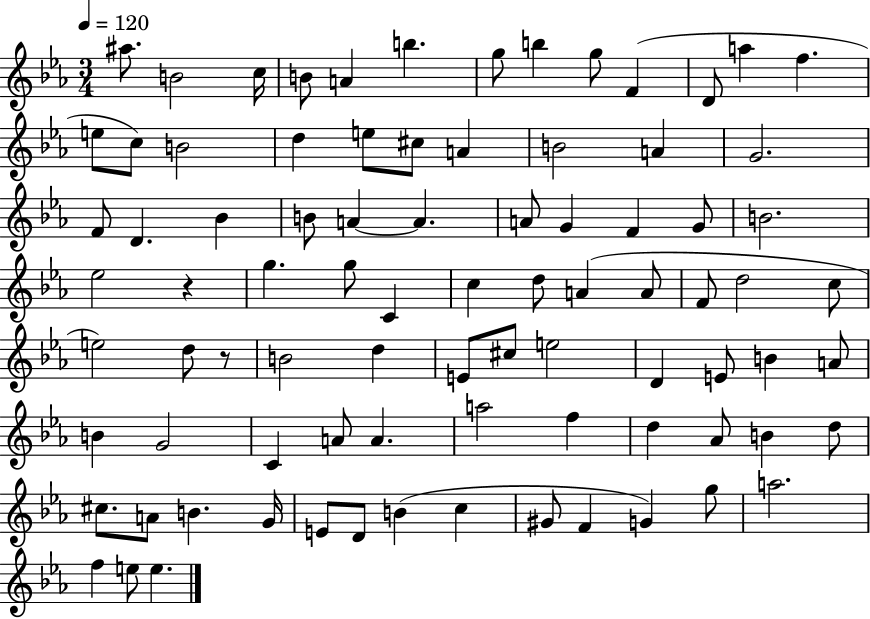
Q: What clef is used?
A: treble